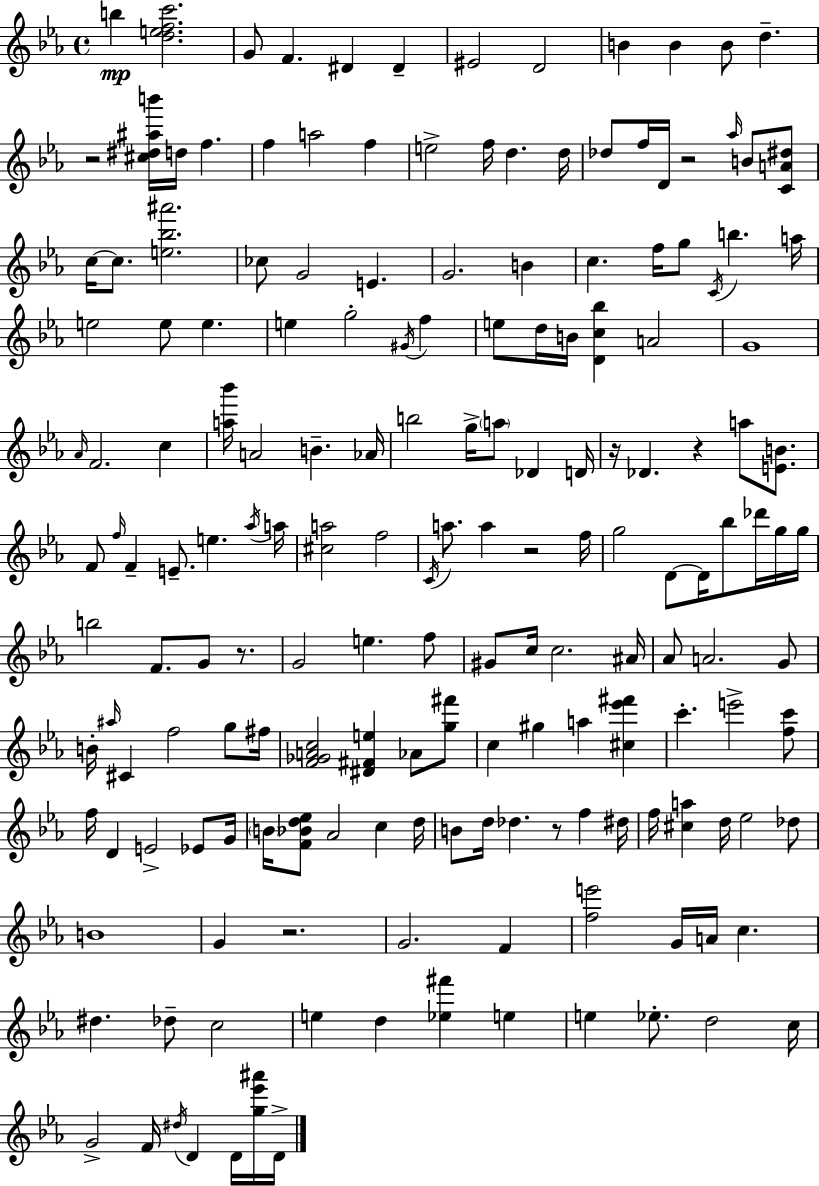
X:1
T:
M:C
L:1/8
K:Cm
!mp!=b2 [d=efc']6 | G F3 ^D2 !tenuto!^D2 | ^E4 D4 | =B2 =B2 =B !tenuto!d3 |
z4 [^c^d^a=b']/2 =d/2 f3 | f2 =a4 f2 | !accent!=e4 f/2 d3 d/2 | _d f/2 =D/2 z4 {a/2} =B [C=A^d] |
c/2- c3/2 [=eb^a']6 | _c G4 =E3 | G6 =B2 | c3 f/2 g {/C/2} =b3 =a/2 |
=e4 =e =e3 | =e2 .g4 {/^G/2} f2 | =e d/2 =B/2 [Dc_b]2 =A4 | G8 |
{A/2} F6 c2 | [=ab']/2 =A4 !tenuto!=B3 _A/2 | =b4 !accent!g/2 =a _D2 =D/2 | z/2 _D3 z2 =a [=E=B]3/2 |
F {f/2} !tenuto!F2 !tenuto!=E3/2 =e3 {/a/2} =a/2 | [^c=a]4 f4 | {/C/2} =a3/2 =a2 z4 f/2 | g4 D- D/2 b _d'/2 g/2 g/2 |
=b4 F3/2 G z3/2 | G4 =e3 f | ^G c/2 c6 ^A/2 | A =A6 G |
.=B/2 {^a/2} ^C2 f4 g ^f/2 | [F_G=Ac]4 [^D^F=e]2 _A [=g^f'] | c2 ^g2 =a2 [^ce'^f']2 | .c'3 !accent!=e'4 [fc'] |
f/2 D2 !accent!=E4 _E G/2 | =B/2 [F_Bde] A4 c2 d/2 | =B d/2 _d3 z f2 ^d/2 | f/2 [^c=a]2 d/2 e4 _d |
=B8 | G2 z6 | G6 F2 | [f=e']4 G/2 =A/2 c3 |
^d3 !tenuto!_d c4 | =e2 d2 [_e^f']2 =e2 | =e2 ._e3/2 d4 c/2 | !accent!G4 F/2 {/^d/2} =D2 =D/2 [ge'^a']/2 !accent!=D/2 |]